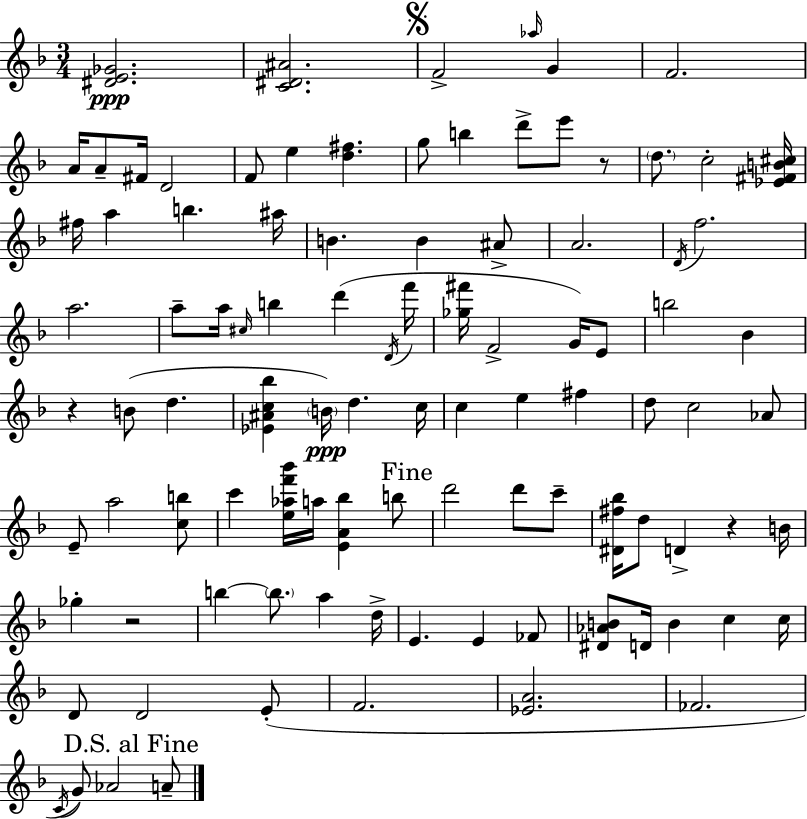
X:1
T:
M:3/4
L:1/8
K:F
!ppp![^DE_G]6 | [C^D^A]6 !segno!| !accent!F4 {_a/2} G2 | F6 |
A/2 !tenuto!A ^F/2 D4 | F e2 [d^f]3 | g =b2 !accent!d' e' z | d3/2 .c4 [_E^F=B^c]/2 |
^f/2 a2 =b3 ^a/2 | =B3 =B2 !accent!^A | A6 | {/D/2} f6 |
a6 | !tenuto!a a/2 {^c/2} =b2 (d'2 {/D/2} f'/2 | [_g^f']/2 !accent!=F4 =G/2) E | =b4 _B2 |
z2 (=B d3 | [_E^Acb]2 !ppp!=B/2) d3 c/2 | c2 e2 ^f2 | d c4 _A |
!tenuto!E a4 [c=b] | c'2 [e_af'b']/2 =a/2 [E=Ab]2 =b "^Fine"| d'4 d' !tenuto!c' | [^D^fb]/2 =d !accent!=D2 z2 =B/2 |
._g2 z4 | =b2- =b3/2 a2 !accent!d/2 | E3 E2 _F | [^D_A=B] =D/2 =B2 c2 c/2 |
D D4 (.E | F6 | [_EA]6 | _F6 |
{/C/2} G) _A4 !tenuto!=A "^D.S. al Fine"|]